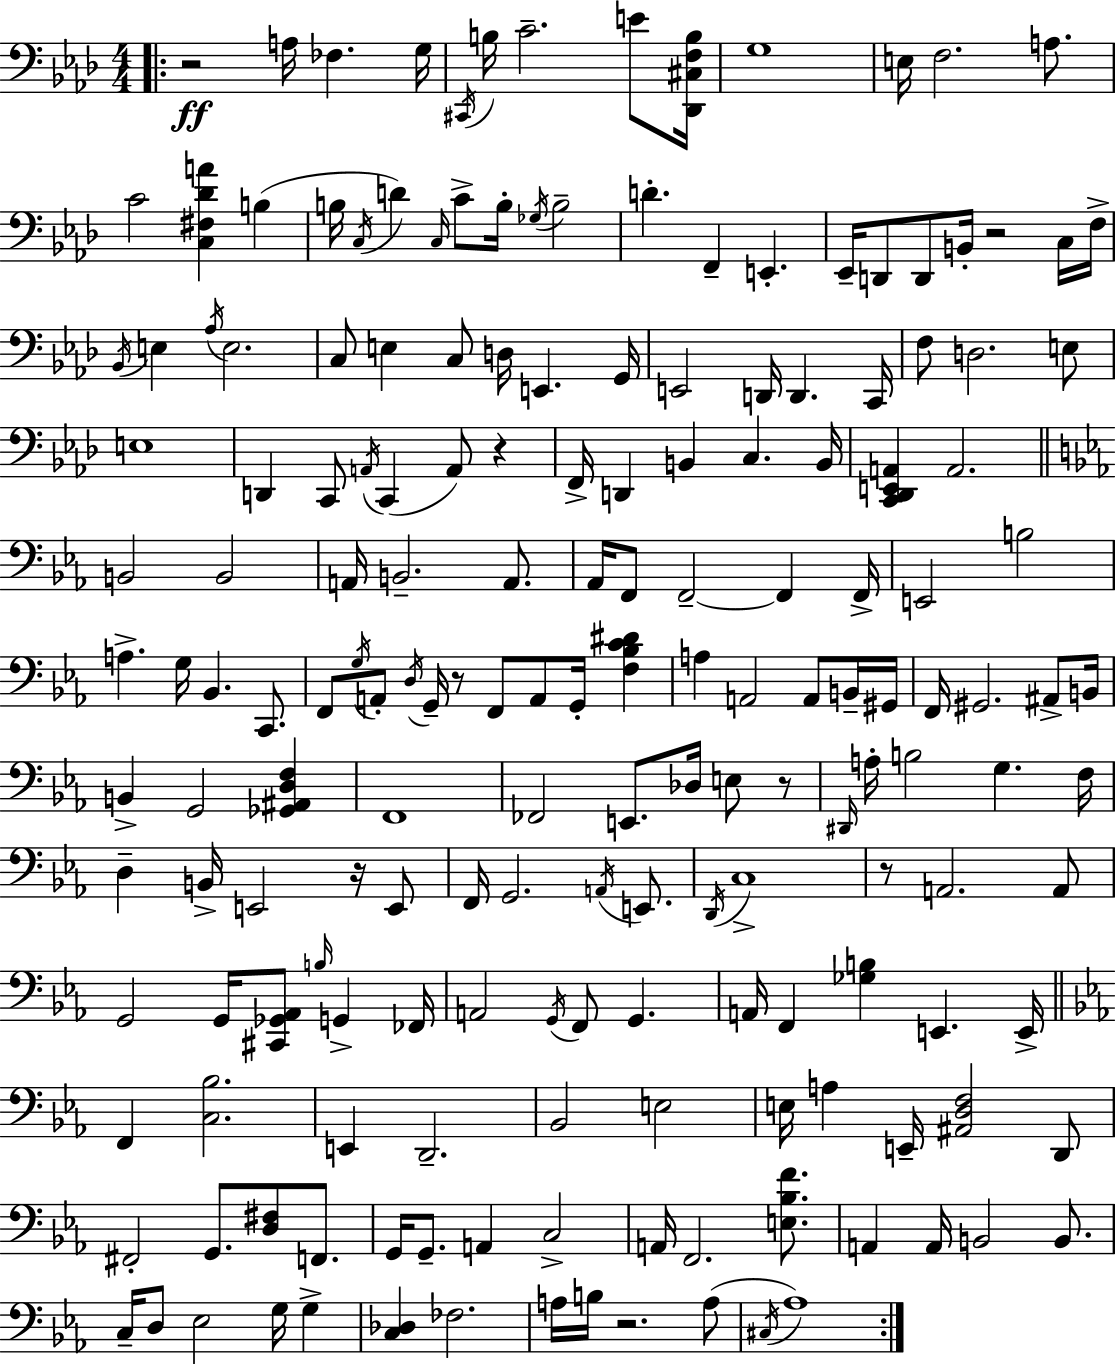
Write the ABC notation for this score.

X:1
T:
M:4/4
L:1/8
K:Ab clef=bass
|: !ff!z4 =A,/2 _F,3 G,/2 | {/^C,,/2} =B,/2 !tenuto!=C6 =E [D,,^C,F,=B,]/2 | G,8 | =E,/2 F,6 =A,3/2 |
C4 [C,^F,D=A]2 (=B,2 | =B,/2 {/C,/2} =D2) {C,/2} !accent!C .=B,/2 {/_G,/2} !tenuto!=B,4 | .=D3 !tenuto!F,,2 .=E,,3 | !tenuto!E,,/2 =D,, =D,, .=B,,/2 z4 C,/2 !accent!F,/2 |
{/B,,/2} =E,2 {/A,/2} =E,6 | C, =E,2 C, =D,/2 =E,,3 G,,/2 | =E,,4 =D,,/2 =D,,3 C,,/2 | F, =D,6 =E, |
=E,8 | =D,,2 C,, {/=A,,/2} (C,,2 =A,,) z2 | !accent!F,,/2 =D,,2 =B,,2 C,3 =B,,/2 | [C,,D,,=E,,=A,,]2 =A,,6 ||
K:Eb clef=bass
=B,,4 =B,,4 | =A,,/2 !tenuto!=B,,6 =A,,3/2 | A,,/2 F,, !tenuto!F,,4- F,,2 !accent!F,,/2 | =E,,4 =B,4 |
!accent!=A,3 G,/2 B,,3 C,,3/2 | F,, {/G,/2} .=A,, {/D,/2} !tenuto!G,,/2 z F,, =A,, .G,,/2 [F,B,C^D]2 | =A,2 =A,,4 =A,, !tenuto!=B,,/2 ^G,,/2 | F,,/2 ^G,,6 !accent!^A,, =B,,/2 |
!accent!=B,,2 G,,4 [_G,,^A,,D,F,]2 | F,,8 | _F,,4 =E,,3/2 _D,/2 =E, z | {^D,,/2} .=A,/2 =B,4 G,3 F,/2 |
!tenuto!D,2 !accent!=B,,/2 =E,,4 z/2 =E,, | F,,/2 G,,6 {/=A,,/2} =E,,3/2 | {/D,,/2} !accent!C,8 | z =A,,6 =A,, |
G,,4 G,,/2 [^C,,_G,,A,,] {=B,/2} !accent!=G,,2 _F,,/2 | =A,,4 {/G,,/2} F,, G,,3 | =A,,/2 F,,2 [_G,=B,]2 =E,,3 !accent!=E,,/2 ||
K:Eb clef=bass
F,,2 [C,B,]6 | =E,,2 !tenuto!D,,6 | B,,4 =E,4 | =E,/2 =A,2 !tenuto!=E,,/2 [^A,,D,F,]4 D,, |
.^F,,4 G,,3/2 [D,^F,] =F,,3/2 | G,,/2 !tenuto!G,,3/2 =A,,2 !accent!C,4 | =A,,/2 F,,6 [=E,B,F]3/2 | =A,,2 =A,,/2 =B,,4 =B,,3/2 |
!tenuto!C,/2 D, E,4 G,/2 !accent!G,2 | [C,_D,]2 _F,6 | =A,/2 =B,/2 z6 (=A, | {/^C,/2} A,8) :|